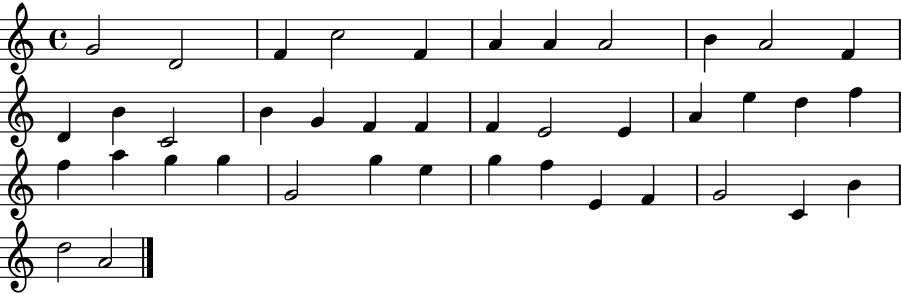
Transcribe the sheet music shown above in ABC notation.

X:1
T:
M:C
L:1/8
K:C
G4 D4 | F2 c4 F2 | A2 A2 A4 | B2 A4 F2 |
D2 B2 C4 | B2 G2 F2 F2 | F2 E4 E2 | A2 e2 d2 f2 |
f2 a2 g2 g2 | G4 g2 e2 | g2 f2 E2 F2 | G4 C2 B2 |
d4 A4 |]